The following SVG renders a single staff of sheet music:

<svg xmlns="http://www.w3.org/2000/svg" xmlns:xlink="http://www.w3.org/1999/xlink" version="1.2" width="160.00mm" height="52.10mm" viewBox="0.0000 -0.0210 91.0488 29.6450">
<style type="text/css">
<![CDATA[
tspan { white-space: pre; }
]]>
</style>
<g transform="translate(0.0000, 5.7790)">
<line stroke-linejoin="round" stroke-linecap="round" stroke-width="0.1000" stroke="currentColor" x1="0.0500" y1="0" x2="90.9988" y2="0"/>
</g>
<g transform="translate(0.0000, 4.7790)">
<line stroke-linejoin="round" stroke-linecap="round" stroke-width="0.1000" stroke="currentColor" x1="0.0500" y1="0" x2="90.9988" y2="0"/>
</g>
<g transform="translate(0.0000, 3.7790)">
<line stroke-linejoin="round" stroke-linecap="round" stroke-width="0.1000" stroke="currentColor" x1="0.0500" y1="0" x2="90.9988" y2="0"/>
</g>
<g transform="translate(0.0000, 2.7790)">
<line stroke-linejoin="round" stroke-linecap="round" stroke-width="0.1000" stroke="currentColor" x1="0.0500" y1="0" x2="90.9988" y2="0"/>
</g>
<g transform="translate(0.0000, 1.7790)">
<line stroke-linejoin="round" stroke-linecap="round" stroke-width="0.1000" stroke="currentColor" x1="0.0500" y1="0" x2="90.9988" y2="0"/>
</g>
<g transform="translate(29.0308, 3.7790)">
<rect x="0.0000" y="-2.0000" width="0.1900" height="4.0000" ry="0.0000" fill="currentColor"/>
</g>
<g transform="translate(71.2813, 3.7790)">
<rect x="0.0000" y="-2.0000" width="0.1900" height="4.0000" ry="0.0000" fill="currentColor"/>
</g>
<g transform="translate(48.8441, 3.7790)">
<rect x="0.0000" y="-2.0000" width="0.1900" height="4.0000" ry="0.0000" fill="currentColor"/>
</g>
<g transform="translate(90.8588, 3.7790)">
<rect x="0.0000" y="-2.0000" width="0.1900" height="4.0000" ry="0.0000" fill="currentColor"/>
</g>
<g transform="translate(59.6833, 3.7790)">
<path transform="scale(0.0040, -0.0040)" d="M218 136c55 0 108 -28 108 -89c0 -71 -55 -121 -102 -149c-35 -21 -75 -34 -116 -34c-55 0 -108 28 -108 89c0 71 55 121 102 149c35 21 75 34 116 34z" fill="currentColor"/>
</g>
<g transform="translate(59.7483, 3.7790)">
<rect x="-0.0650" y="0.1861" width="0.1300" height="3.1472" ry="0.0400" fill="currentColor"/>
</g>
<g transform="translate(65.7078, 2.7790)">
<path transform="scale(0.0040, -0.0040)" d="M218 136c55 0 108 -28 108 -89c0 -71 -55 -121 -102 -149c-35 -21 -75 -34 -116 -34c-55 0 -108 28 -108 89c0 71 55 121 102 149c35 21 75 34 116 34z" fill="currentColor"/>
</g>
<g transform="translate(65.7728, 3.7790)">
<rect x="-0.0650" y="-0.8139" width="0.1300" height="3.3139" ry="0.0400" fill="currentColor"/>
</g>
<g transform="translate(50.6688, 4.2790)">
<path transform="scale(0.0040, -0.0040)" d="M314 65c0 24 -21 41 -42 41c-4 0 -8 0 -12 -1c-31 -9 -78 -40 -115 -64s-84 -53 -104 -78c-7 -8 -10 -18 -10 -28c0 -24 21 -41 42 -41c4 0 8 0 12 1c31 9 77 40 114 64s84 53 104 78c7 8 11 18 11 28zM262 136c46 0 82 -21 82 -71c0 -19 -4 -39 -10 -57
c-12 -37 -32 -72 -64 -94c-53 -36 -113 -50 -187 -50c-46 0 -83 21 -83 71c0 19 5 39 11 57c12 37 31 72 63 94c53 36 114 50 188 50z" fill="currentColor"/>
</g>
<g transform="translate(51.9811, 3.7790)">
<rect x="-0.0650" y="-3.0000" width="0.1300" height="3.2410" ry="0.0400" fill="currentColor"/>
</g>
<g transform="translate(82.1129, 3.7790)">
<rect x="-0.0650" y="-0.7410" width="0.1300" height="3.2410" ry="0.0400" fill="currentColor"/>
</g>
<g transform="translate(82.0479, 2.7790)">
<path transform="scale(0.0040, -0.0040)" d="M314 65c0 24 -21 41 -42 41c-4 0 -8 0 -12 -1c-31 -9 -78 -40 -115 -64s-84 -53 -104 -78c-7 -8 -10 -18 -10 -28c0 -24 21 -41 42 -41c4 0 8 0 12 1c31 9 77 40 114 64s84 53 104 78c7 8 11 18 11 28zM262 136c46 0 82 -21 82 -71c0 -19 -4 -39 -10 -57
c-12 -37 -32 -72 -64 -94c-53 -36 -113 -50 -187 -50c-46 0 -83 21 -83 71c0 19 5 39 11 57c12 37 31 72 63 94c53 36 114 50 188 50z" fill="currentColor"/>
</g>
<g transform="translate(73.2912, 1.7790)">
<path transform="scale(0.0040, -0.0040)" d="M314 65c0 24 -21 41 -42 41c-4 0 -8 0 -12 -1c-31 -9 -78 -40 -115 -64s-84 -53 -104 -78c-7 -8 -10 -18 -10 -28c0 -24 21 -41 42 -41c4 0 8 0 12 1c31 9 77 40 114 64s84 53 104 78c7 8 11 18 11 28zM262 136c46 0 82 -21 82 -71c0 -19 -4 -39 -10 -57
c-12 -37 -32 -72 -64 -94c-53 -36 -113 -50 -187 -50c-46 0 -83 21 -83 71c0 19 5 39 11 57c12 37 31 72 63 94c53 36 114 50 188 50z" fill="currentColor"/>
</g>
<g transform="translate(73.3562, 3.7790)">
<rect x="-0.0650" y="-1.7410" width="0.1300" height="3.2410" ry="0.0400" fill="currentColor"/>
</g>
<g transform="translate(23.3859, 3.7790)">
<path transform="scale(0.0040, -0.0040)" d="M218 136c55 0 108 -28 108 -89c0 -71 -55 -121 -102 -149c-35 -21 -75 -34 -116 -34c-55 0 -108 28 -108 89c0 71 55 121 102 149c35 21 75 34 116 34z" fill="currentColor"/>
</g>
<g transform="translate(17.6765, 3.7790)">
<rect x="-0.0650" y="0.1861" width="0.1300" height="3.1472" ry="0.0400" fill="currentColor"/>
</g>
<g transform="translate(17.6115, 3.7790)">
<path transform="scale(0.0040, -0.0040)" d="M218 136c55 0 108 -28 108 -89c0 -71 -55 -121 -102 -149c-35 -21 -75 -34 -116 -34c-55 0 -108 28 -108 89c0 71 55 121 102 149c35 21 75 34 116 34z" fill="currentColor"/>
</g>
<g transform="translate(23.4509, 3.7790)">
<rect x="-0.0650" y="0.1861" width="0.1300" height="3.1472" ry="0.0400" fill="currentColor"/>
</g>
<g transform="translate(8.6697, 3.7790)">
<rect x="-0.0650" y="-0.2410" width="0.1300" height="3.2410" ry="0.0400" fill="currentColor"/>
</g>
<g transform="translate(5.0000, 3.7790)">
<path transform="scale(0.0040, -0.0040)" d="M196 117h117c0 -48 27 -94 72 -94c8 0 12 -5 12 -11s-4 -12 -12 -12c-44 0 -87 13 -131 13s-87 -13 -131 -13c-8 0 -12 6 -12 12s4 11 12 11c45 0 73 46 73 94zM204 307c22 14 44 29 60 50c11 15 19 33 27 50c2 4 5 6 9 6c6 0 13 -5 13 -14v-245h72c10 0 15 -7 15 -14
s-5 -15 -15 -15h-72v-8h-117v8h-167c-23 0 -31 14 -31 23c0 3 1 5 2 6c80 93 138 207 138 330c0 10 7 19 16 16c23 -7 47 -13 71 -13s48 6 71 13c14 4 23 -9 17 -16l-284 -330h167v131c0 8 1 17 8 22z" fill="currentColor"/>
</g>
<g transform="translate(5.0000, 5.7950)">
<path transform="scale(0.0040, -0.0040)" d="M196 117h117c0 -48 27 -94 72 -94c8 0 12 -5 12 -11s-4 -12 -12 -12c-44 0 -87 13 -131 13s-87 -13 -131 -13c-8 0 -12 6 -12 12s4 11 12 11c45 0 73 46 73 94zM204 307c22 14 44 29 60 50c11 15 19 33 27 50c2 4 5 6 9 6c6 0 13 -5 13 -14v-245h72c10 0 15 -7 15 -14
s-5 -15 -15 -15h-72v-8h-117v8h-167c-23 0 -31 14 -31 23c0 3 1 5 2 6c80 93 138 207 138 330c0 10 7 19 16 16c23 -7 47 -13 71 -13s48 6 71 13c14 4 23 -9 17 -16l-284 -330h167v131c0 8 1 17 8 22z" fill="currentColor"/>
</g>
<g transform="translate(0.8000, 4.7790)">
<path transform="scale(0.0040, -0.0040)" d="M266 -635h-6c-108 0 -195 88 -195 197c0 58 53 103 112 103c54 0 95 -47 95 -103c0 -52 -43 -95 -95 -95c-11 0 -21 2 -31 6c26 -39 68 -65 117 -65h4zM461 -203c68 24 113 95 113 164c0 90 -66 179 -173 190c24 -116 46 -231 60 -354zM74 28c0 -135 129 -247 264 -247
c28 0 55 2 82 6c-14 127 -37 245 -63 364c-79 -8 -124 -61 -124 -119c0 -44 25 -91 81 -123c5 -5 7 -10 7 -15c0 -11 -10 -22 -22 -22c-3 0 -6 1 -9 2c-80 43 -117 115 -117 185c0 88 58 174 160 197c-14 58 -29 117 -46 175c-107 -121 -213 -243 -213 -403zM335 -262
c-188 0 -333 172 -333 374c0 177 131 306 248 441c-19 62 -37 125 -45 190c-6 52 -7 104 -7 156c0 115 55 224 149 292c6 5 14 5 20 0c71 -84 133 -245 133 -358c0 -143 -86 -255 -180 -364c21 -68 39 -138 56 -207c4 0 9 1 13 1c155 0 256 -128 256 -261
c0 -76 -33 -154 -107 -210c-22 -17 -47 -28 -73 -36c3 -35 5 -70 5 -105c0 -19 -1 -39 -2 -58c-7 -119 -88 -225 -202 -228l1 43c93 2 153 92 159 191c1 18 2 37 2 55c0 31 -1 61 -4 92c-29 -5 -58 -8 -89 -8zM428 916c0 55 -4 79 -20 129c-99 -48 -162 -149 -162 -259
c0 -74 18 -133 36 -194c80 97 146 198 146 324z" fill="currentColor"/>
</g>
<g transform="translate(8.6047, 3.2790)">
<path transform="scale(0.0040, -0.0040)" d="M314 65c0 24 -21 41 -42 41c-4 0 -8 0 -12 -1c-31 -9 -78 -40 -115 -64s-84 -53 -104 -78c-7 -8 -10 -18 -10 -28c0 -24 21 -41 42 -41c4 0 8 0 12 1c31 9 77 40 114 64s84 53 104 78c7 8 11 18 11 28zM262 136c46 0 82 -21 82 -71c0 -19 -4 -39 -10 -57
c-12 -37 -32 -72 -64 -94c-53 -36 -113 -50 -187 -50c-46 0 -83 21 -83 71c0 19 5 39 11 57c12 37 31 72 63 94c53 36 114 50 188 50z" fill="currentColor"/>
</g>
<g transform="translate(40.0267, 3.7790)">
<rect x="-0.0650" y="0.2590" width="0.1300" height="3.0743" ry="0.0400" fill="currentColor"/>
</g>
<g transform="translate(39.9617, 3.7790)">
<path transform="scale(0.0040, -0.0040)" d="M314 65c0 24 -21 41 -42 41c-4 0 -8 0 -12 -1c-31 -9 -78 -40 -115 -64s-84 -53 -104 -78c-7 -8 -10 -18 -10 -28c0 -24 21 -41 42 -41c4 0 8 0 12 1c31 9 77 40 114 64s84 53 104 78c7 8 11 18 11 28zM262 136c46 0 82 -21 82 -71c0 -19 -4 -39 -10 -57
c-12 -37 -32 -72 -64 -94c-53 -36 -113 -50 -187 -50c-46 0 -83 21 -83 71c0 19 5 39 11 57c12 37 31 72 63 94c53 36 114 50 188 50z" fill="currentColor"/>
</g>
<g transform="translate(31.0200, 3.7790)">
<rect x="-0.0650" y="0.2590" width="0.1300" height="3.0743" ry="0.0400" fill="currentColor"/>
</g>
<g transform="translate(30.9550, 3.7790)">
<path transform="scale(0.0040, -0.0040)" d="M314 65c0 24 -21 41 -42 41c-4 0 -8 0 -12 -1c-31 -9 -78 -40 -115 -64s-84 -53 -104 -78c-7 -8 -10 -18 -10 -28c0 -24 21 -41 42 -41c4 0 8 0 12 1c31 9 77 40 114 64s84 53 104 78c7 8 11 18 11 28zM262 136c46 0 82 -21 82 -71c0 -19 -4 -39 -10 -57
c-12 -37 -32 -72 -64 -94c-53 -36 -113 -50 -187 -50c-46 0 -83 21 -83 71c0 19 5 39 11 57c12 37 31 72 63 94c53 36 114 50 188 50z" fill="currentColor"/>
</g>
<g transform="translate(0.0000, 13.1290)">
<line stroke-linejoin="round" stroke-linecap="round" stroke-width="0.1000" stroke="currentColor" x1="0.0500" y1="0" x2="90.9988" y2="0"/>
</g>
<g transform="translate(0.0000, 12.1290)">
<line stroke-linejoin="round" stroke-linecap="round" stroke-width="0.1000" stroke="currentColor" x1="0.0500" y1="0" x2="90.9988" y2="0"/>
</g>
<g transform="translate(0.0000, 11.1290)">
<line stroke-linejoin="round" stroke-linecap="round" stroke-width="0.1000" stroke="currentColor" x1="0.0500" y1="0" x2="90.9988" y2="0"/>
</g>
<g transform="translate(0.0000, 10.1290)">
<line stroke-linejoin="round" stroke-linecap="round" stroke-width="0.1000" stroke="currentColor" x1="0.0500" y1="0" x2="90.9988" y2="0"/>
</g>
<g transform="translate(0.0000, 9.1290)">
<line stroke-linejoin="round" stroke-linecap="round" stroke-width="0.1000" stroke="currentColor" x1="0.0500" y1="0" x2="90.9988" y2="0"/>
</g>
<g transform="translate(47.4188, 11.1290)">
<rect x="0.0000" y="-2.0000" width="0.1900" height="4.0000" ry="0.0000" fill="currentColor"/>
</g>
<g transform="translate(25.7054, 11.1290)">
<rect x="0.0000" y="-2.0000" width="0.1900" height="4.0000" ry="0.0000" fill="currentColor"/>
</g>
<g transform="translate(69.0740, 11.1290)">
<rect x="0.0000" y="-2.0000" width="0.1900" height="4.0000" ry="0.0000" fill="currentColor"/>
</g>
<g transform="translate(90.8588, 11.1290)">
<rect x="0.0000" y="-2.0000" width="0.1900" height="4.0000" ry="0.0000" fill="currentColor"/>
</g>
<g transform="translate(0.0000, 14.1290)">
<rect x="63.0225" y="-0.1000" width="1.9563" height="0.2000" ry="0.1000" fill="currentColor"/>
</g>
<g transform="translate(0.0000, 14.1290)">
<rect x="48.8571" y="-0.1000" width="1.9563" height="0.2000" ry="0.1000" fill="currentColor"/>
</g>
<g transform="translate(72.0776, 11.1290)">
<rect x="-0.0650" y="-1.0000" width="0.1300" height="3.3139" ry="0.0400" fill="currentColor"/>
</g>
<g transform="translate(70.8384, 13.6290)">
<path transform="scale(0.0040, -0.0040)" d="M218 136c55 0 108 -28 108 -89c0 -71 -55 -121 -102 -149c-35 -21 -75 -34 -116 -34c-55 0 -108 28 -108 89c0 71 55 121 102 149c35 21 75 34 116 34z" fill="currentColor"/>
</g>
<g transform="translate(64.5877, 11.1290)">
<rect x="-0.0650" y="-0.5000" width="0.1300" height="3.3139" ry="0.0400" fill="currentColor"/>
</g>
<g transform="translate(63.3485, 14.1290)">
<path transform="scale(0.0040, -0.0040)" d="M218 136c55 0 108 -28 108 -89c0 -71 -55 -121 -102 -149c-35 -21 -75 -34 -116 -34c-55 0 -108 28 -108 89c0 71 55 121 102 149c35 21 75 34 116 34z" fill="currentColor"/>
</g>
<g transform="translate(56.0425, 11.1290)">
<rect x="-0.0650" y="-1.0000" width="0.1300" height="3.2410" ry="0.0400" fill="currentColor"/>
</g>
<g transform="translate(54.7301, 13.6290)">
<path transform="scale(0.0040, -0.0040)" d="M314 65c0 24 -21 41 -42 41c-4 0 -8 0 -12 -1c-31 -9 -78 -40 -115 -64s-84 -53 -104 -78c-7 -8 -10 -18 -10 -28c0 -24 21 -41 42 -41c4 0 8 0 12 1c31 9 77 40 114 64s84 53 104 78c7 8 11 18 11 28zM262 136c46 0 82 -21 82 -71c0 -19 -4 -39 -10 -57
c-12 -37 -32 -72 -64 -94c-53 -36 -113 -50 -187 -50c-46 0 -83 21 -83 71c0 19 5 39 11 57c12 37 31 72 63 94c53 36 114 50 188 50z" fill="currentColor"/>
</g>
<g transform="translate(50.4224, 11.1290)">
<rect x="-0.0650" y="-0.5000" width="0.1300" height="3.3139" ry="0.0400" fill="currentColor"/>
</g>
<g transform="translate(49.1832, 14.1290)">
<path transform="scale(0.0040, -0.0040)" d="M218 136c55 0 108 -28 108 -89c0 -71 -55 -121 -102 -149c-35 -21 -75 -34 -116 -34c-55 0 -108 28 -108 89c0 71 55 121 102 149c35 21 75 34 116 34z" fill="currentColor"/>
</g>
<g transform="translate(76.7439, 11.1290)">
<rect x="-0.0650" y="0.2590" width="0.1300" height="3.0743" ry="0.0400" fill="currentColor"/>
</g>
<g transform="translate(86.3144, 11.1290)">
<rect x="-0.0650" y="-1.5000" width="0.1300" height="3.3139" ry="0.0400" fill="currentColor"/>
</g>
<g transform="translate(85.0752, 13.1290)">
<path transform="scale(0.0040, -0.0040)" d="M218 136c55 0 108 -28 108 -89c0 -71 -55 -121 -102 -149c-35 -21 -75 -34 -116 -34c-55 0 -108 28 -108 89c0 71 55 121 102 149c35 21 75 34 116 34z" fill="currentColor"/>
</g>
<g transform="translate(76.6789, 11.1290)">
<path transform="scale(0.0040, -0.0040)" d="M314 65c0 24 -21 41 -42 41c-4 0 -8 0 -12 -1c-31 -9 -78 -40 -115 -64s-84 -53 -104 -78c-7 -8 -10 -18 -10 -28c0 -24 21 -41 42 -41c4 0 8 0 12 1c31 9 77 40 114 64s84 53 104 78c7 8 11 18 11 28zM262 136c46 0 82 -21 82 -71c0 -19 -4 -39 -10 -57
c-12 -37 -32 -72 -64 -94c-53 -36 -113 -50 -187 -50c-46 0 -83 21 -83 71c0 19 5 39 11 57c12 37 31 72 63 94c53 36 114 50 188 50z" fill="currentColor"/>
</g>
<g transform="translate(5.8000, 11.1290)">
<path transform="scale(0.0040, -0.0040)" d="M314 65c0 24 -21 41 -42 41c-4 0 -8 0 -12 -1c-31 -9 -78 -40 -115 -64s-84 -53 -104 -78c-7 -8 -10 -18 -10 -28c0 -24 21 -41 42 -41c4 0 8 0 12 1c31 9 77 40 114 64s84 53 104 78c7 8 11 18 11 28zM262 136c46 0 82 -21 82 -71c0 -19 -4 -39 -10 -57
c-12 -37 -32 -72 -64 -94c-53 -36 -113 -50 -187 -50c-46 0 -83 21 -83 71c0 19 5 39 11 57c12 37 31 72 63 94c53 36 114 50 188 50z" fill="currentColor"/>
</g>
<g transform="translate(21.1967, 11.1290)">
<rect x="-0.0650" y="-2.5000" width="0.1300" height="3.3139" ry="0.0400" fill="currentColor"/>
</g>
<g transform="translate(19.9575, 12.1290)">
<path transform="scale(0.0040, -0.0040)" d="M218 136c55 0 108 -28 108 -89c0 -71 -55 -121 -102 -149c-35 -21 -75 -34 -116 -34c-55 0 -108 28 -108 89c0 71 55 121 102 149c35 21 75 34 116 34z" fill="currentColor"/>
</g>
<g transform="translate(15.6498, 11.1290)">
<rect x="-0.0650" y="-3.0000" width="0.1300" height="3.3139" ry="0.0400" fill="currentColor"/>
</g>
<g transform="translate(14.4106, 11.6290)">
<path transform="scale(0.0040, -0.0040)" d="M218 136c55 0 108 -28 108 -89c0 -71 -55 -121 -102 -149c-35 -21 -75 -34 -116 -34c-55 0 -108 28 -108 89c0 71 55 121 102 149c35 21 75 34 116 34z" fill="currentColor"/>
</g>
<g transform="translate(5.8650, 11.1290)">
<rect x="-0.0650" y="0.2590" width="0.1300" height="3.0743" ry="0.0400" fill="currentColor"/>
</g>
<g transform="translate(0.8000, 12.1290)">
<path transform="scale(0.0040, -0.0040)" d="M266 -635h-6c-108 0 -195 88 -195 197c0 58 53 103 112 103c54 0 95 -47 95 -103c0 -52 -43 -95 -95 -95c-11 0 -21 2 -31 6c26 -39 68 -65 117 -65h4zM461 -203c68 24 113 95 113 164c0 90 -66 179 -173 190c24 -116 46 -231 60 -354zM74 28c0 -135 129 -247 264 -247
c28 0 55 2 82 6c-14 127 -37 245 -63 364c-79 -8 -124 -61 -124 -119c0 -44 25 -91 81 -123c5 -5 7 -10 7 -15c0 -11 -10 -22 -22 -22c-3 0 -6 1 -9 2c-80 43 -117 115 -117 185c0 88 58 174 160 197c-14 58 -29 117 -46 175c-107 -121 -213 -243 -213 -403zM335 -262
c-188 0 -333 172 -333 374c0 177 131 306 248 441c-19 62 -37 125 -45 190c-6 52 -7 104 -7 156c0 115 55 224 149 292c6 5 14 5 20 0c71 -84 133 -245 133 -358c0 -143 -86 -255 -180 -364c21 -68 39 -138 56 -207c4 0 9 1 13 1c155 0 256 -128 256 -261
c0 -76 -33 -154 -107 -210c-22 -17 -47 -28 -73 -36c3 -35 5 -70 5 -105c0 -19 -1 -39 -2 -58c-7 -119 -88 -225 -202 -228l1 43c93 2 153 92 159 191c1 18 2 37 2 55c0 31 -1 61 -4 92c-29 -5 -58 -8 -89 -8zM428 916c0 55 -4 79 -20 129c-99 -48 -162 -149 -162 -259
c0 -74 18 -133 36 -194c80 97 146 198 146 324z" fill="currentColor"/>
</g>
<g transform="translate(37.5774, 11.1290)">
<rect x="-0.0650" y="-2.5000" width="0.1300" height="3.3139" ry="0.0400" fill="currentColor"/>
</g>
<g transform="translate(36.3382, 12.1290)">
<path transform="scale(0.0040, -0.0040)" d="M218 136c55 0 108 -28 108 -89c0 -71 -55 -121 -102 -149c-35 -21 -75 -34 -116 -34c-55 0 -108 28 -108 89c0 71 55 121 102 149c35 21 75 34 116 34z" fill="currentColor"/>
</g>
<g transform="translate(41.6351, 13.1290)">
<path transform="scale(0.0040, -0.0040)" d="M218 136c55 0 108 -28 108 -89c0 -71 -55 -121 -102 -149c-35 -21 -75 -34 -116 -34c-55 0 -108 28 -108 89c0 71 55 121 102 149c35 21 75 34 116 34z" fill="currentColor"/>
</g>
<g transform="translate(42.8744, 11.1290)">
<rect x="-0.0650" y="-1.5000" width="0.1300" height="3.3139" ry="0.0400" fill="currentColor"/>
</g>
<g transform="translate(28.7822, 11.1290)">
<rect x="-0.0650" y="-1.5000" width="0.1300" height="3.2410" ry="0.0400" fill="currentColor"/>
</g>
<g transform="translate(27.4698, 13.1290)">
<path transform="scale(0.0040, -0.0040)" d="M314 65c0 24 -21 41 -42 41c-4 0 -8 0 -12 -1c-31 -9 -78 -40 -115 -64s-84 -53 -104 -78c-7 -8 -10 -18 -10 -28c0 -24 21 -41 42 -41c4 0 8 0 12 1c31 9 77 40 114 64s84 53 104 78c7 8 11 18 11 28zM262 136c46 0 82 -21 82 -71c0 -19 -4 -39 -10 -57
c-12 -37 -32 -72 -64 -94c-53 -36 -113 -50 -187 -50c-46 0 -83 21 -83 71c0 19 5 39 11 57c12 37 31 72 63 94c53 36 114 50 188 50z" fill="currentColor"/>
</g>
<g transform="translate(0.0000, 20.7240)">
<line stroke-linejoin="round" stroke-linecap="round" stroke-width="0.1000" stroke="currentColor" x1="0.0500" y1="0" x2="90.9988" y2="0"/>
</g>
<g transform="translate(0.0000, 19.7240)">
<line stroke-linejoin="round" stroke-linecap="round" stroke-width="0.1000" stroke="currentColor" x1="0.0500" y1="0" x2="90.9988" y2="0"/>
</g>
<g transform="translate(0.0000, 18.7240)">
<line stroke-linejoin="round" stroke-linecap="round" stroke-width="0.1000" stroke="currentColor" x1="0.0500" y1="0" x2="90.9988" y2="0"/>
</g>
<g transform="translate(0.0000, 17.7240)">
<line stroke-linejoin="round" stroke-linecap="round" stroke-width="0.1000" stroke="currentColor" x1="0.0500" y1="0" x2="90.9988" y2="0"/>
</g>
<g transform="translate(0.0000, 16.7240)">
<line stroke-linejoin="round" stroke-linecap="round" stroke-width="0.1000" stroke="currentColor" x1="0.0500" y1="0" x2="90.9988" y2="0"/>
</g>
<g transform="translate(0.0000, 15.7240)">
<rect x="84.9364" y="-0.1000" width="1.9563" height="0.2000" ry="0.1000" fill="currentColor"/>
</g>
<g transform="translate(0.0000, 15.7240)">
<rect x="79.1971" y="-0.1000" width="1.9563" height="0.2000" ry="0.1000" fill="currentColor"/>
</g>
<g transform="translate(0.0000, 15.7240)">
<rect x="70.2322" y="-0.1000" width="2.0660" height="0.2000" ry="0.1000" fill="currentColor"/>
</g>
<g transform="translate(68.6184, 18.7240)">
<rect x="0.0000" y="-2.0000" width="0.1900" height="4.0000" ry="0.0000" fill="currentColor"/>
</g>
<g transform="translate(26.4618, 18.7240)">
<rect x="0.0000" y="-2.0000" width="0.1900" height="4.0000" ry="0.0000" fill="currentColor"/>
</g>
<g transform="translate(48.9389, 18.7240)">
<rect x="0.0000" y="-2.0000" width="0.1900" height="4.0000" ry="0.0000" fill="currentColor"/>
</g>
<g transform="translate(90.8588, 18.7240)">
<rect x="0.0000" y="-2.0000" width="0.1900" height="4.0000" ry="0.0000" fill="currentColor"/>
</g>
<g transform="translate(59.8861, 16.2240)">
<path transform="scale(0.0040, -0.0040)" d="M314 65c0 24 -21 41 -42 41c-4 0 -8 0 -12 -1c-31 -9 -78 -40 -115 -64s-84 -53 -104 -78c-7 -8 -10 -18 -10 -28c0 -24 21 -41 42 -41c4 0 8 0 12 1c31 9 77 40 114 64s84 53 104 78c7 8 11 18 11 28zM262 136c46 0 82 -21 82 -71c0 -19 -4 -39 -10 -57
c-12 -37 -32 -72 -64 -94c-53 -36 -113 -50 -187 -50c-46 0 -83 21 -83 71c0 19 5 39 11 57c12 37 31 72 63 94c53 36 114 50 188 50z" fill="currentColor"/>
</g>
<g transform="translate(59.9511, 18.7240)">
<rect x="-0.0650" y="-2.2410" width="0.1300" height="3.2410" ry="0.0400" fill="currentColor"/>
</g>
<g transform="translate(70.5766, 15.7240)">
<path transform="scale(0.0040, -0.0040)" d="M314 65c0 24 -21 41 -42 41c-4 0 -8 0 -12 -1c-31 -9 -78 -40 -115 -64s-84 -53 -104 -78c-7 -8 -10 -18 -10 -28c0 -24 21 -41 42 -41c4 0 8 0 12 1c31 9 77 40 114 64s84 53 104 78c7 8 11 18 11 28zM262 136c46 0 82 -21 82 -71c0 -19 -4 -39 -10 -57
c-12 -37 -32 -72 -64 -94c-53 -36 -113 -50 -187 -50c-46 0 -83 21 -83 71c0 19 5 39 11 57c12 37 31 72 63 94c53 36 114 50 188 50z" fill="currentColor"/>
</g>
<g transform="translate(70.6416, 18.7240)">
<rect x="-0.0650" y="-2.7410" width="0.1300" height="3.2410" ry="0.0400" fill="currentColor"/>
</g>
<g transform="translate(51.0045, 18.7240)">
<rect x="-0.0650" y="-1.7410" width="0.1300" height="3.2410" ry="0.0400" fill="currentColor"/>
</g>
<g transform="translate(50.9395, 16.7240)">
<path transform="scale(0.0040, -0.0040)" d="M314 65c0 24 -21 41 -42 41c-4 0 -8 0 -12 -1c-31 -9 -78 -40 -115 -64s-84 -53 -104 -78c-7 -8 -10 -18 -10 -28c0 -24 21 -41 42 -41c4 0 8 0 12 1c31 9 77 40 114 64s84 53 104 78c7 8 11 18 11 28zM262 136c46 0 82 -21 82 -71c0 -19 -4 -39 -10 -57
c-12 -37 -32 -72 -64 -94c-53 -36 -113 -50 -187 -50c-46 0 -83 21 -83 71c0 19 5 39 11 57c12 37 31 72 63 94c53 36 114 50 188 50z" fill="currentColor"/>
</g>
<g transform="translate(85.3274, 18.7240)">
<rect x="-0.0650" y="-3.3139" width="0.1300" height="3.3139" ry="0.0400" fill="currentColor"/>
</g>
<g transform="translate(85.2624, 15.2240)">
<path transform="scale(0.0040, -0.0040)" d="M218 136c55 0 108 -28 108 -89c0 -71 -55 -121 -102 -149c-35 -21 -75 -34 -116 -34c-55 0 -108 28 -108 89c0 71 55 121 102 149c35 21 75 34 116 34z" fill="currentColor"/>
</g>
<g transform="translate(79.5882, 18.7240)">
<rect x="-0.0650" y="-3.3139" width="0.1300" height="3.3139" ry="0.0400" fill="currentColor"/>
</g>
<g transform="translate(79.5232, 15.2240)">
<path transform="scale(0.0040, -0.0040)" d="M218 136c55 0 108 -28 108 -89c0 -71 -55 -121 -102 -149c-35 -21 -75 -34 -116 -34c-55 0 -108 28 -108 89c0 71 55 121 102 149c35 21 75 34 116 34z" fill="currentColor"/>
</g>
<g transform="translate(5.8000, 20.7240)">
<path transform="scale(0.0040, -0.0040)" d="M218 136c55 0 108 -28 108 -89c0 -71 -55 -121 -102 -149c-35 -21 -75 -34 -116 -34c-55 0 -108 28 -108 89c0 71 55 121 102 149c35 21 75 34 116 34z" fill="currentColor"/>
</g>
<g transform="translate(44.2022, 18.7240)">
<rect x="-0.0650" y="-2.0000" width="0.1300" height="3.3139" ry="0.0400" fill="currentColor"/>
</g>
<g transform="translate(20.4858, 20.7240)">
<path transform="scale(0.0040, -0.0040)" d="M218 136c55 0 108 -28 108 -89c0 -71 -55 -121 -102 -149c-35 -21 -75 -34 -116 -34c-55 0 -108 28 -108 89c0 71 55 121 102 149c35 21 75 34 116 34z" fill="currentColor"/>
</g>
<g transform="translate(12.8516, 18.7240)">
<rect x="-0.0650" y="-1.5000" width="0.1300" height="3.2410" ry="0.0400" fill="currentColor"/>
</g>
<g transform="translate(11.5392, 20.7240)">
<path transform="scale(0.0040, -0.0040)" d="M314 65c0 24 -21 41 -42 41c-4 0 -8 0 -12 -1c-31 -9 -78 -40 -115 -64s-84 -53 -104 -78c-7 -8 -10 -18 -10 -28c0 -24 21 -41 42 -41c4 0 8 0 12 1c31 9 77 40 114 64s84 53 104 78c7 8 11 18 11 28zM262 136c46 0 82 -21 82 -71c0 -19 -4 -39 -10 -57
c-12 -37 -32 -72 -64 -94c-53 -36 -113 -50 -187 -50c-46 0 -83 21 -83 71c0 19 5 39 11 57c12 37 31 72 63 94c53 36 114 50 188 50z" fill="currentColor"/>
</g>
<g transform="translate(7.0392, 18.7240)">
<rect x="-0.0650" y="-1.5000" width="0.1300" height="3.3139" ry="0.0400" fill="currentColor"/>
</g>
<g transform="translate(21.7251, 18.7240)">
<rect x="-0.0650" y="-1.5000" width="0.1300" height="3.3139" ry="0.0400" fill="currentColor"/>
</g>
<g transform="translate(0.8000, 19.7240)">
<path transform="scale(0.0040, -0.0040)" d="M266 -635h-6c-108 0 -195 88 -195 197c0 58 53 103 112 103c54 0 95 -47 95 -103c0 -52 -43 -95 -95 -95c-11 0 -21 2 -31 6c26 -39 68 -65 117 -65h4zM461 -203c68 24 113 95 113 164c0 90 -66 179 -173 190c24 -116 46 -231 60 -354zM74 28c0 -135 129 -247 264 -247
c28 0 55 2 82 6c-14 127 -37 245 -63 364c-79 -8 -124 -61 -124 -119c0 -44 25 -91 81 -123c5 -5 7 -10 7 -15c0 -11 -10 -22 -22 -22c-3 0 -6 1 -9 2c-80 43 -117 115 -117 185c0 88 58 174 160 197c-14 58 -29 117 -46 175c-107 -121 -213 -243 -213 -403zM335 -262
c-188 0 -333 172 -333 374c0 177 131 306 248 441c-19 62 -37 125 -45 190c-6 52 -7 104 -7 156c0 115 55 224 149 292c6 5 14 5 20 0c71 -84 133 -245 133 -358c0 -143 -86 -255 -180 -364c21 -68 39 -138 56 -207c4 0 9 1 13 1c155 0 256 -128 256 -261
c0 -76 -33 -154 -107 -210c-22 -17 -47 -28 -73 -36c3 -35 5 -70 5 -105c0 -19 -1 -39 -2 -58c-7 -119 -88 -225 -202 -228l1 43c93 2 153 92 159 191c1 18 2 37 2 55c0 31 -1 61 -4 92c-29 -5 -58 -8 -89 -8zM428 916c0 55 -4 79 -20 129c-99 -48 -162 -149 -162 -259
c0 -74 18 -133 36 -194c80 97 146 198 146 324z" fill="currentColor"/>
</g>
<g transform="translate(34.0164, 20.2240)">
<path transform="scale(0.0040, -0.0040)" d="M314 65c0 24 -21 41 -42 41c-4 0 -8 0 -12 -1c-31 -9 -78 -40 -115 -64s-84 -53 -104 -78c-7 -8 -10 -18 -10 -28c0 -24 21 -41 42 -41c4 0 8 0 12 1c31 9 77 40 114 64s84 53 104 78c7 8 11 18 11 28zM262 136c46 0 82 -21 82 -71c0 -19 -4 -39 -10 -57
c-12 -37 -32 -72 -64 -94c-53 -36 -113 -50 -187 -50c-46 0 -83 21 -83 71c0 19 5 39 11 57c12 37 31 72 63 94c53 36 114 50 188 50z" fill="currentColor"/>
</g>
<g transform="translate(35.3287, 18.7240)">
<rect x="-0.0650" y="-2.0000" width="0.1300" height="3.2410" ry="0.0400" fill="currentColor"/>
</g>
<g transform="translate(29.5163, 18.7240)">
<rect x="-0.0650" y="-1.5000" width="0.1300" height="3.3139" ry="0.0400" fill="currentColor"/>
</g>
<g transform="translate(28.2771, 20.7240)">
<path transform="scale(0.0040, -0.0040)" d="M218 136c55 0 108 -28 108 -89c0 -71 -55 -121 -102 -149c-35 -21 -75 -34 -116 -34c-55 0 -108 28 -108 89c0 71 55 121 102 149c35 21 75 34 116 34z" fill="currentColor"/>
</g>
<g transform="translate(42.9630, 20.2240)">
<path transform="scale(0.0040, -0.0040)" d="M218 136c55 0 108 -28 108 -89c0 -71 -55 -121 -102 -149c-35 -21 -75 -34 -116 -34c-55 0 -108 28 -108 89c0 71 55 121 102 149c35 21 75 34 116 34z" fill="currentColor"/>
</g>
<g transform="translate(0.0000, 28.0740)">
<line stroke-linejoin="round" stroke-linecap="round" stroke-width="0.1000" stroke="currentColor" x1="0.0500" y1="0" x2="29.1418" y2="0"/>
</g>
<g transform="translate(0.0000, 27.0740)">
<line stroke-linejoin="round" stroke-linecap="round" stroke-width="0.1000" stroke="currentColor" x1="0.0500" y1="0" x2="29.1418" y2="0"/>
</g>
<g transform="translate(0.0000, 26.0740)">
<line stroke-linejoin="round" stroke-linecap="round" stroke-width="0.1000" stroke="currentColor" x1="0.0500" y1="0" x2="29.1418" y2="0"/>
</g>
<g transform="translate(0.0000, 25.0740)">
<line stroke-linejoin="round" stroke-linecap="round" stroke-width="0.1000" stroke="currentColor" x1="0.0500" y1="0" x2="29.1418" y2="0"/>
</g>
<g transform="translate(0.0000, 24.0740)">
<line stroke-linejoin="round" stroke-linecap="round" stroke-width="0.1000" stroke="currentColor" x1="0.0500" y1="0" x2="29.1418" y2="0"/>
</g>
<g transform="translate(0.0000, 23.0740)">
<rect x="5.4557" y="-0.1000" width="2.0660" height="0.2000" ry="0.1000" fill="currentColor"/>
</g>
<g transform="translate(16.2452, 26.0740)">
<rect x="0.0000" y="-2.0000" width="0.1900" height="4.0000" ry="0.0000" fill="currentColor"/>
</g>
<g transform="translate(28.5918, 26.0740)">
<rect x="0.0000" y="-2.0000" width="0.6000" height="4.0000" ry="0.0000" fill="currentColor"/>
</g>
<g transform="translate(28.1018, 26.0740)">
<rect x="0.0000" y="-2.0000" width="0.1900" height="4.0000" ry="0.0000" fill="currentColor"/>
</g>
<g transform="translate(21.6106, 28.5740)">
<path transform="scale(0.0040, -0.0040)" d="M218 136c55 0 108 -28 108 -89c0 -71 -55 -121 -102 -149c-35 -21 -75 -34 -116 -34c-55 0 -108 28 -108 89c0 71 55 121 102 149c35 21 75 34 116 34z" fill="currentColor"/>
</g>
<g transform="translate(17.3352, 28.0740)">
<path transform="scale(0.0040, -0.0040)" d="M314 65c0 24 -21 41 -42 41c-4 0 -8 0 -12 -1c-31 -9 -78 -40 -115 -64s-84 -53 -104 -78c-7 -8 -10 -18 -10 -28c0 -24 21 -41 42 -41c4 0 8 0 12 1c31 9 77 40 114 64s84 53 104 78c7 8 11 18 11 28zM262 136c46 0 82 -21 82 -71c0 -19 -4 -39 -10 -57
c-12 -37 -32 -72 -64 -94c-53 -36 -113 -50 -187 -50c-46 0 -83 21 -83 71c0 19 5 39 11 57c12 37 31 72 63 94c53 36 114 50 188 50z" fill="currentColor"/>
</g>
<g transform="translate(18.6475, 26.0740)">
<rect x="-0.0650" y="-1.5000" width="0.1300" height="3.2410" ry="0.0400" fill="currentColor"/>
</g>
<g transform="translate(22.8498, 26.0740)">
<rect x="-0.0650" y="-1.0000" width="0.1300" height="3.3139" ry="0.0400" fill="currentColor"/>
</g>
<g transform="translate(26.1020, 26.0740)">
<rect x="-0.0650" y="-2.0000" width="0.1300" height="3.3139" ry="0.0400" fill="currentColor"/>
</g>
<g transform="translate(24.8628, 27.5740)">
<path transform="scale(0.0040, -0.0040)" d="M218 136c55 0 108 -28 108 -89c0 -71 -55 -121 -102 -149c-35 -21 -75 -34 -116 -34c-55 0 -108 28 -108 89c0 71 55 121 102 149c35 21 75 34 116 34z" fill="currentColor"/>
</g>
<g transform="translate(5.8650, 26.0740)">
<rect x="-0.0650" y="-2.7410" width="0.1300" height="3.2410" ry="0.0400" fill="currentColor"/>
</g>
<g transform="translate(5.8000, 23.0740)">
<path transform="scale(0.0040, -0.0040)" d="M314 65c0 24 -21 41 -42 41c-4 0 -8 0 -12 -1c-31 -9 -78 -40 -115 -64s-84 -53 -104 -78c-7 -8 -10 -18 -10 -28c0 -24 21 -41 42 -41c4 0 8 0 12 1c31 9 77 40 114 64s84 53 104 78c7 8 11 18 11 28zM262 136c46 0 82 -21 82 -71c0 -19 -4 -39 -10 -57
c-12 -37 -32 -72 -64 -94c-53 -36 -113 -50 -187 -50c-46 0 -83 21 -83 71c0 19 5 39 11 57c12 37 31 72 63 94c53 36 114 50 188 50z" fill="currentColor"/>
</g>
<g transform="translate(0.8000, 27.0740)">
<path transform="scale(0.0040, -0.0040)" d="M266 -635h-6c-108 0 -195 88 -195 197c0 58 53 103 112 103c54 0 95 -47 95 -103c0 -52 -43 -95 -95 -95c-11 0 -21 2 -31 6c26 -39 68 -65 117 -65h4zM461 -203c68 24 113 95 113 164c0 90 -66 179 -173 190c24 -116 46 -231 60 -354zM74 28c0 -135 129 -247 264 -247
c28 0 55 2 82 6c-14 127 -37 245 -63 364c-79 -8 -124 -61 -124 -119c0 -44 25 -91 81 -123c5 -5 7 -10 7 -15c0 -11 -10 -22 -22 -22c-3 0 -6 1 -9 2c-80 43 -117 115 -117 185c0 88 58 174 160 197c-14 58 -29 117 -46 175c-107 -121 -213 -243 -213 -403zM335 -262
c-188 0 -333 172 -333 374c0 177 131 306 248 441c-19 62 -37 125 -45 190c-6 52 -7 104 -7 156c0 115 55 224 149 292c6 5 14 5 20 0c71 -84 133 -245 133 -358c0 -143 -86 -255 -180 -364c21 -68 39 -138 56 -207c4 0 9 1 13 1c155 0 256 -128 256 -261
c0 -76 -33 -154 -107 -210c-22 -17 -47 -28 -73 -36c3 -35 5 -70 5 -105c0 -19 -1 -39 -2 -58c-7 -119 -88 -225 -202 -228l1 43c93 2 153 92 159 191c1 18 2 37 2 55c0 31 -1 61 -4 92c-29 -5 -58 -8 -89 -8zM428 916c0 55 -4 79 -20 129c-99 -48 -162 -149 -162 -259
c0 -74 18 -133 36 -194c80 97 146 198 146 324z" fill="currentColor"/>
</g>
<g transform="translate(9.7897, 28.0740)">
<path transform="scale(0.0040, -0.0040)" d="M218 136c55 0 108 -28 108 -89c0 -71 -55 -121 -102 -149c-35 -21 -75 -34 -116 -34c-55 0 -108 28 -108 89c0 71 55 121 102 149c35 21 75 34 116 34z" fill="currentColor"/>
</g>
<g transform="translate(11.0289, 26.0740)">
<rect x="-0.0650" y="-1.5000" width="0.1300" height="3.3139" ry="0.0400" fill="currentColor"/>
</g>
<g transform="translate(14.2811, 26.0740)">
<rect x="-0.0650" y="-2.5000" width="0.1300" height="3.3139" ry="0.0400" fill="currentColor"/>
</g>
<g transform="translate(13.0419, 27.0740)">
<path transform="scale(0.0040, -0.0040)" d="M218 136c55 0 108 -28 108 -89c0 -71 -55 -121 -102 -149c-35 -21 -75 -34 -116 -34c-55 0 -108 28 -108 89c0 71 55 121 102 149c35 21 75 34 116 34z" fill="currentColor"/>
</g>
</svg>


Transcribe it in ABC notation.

X:1
T:
M:4/4
L:1/8
K:C
c4 B2 B2 | B4 B4 | A4 B2 d2 | f4 d4 |
B4 A2 G2 | E4 G2 E2 | C2 D4 C2 | D2 B4 E2 |
E2 E4 E2 | E2 F4 F2 | f4 g4 | a4 b2 b2 |
a4 E2 G2 | E4 D2 F2 |]